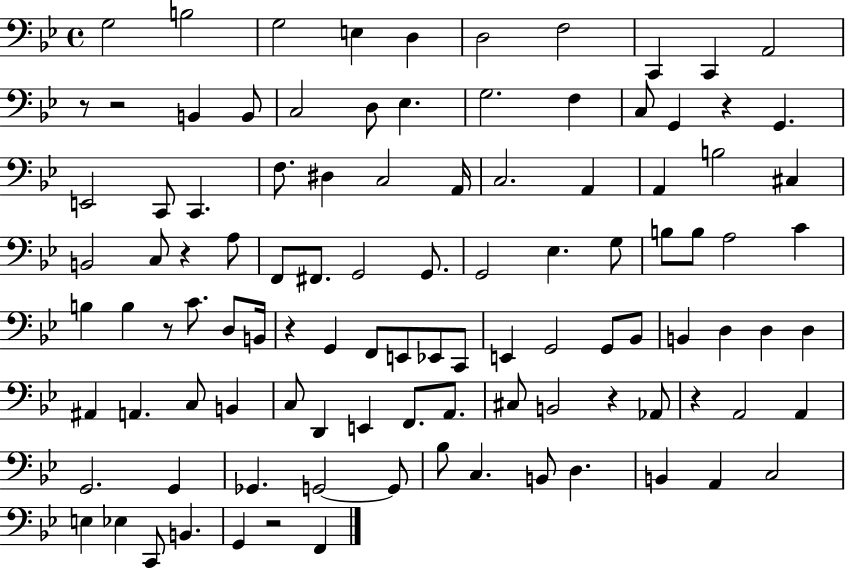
{
  \clef bass
  \time 4/4
  \defaultTimeSignature
  \key bes \major
  g2 b2 | g2 e4 d4 | d2 f2 | c,4 c,4 a,2 | \break r8 r2 b,4 b,8 | c2 d8 ees4. | g2. f4 | c8 g,4 r4 g,4. | \break e,2 c,8 c,4. | f8. dis4 c2 a,16 | c2. a,4 | a,4 b2 cis4 | \break b,2 c8 r4 a8 | f,8 fis,8. g,2 g,8. | g,2 ees4. g8 | b8 b8 a2 c'4 | \break b4 b4 r8 c'8. d8 b,16 | r4 g,4 f,8 e,8 ees,8 c,8 | e,4 g,2 g,8 bes,8 | b,4 d4 d4 d4 | \break ais,4 a,4. c8 b,4 | c8 d,4 e,4 f,8. a,8. | cis8 b,2 r4 aes,8 | r4 a,2 a,4 | \break g,2. g,4 | ges,4. g,2~ g,8 | bes8 c4. b,8 d4. | b,4 a,4 c2 | \break e4 ees4 c,8 b,4. | g,4 r2 f,4 | \bar "|."
}